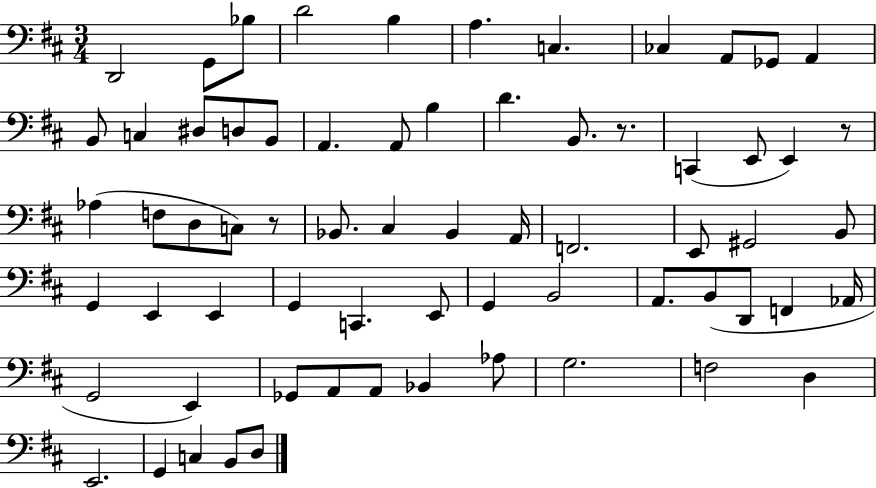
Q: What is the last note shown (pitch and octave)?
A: D3